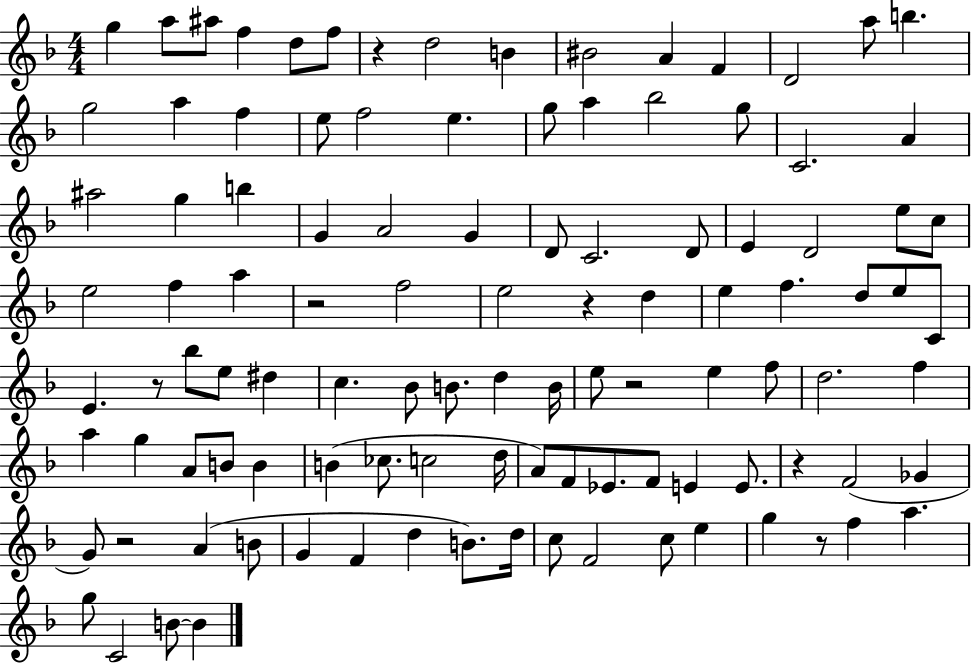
{
  \clef treble
  \numericTimeSignature
  \time 4/4
  \key f \major
  g''4 a''8 ais''8 f''4 d''8 f''8 | r4 d''2 b'4 | bis'2 a'4 f'4 | d'2 a''8 b''4. | \break g''2 a''4 f''4 | e''8 f''2 e''4. | g''8 a''4 bes''2 g''8 | c'2. a'4 | \break ais''2 g''4 b''4 | g'4 a'2 g'4 | d'8 c'2. d'8 | e'4 d'2 e''8 c''8 | \break e''2 f''4 a''4 | r2 f''2 | e''2 r4 d''4 | e''4 f''4. d''8 e''8 c'8 | \break e'4. r8 bes''8 e''8 dis''4 | c''4. bes'8 b'8. d''4 b'16 | e''8 r2 e''4 f''8 | d''2. f''4 | \break a''4 g''4 a'8 b'8 b'4 | b'4( ces''8. c''2 d''16 | a'8) f'8 ees'8. f'8 e'4 e'8. | r4 f'2( ges'4 | \break g'8) r2 a'4( b'8 | g'4 f'4 d''4 b'8.) d''16 | c''8 f'2 c''8 e''4 | g''4 r8 f''4 a''4. | \break g''8 c'2 b'8~ b'4 | \bar "|."
}